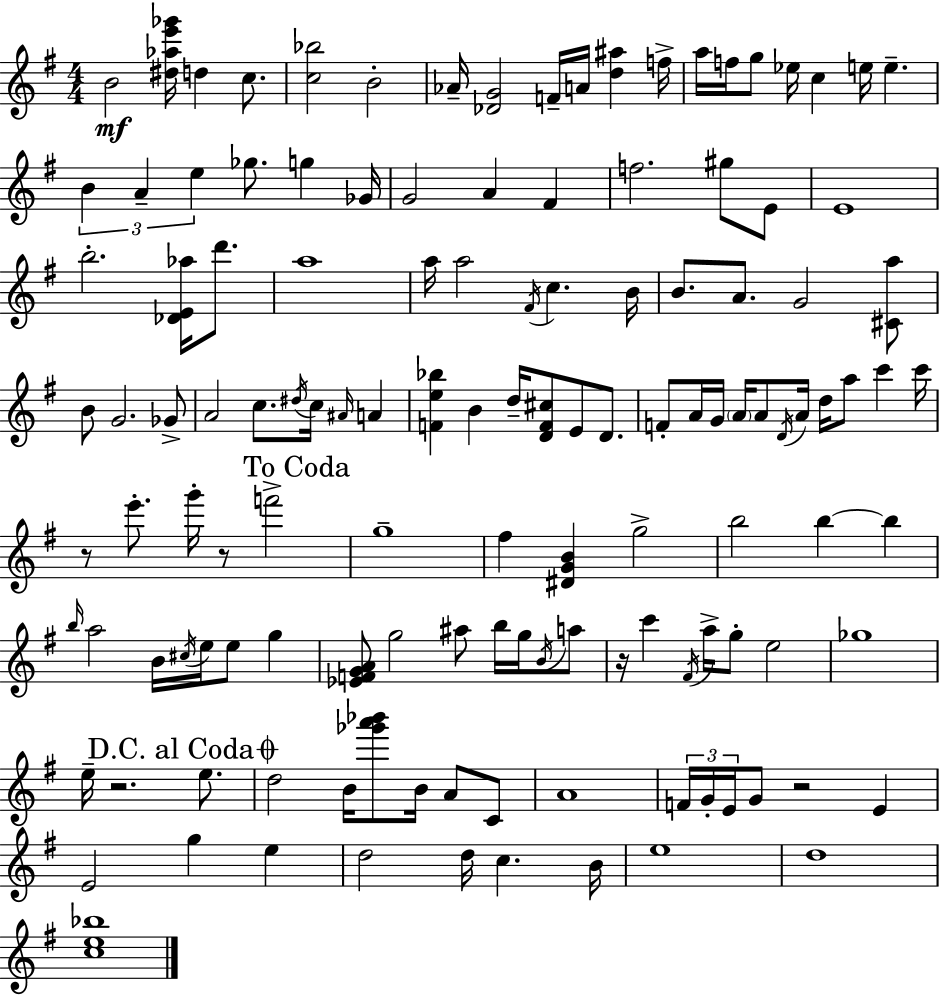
B4/h [D#5,Ab5,E6,Gb6]/s D5/q C5/e. [C5,Bb5]/h B4/h Ab4/s [Db4,G4]/h F4/s A4/s [D5,A#5]/q F5/s A5/s F5/s G5/e Eb5/s C5/q E5/s E5/q. 3(B4/q A4/q E5/q) Gb5/e. G5/q Gb4/s G4/h A4/q F#4/q F5/h. G#5/e E4/e E4/w B5/h. [Db4,E4,Ab5]/s D6/e. A5/w A5/s A5/h {F#4/s} C5/q. B4/s B4/e. A4/e. G4/h [C#4,A5]/e B4/e G4/h. Gb4/e A4/h C5/e. {D#5/s} C5/s {A#4/s} A4/q [F4,E5,Bb5]/q B4/q D5/s [D4,F4,C#5]/e E4/e D4/e. F4/e A4/s G4/s A4/s A4/e {D4/s} A4/s D5/s A5/e C6/q C6/s R/e E6/e. G6/s R/e F6/h G5/w F#5/q [D#4,G4,B4]/q G5/h B5/h B5/q B5/q {B5/s} A5/h B4/s {C#5/s} E5/s E5/e G5/q [Eb4,F4,G4,A4]/e G5/h A#5/e B5/s G5/s {B4/s} A5/e R/s C6/q {F#4/s} A5/s G5/e E5/h Gb5/w E5/s R/h. E5/e. D5/h B4/s [Gb6,A6,Bb6]/e B4/s A4/e C4/e A4/w 3(F4/s G4/s E4/s) G4/e R/h E4/q E4/h G5/q E5/q D5/h D5/s C5/q. B4/s E5/w D5/w [C5,E5,Bb5]/w